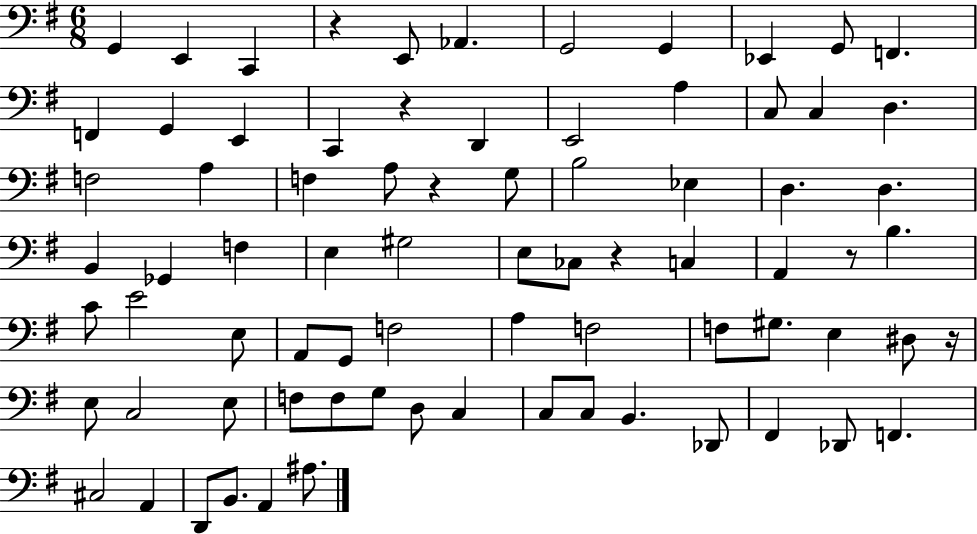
{
  \clef bass
  \numericTimeSignature
  \time 6/8
  \key g \major
  g,4 e,4 c,4 | r4 e,8 aes,4. | g,2 g,4 | ees,4 g,8 f,4. | \break f,4 g,4 e,4 | c,4 r4 d,4 | e,2 a4 | c8 c4 d4. | \break f2 a4 | f4 a8 r4 g8 | b2 ees4 | d4. d4. | \break b,4 ges,4 f4 | e4 gis2 | e8 ces8 r4 c4 | a,4 r8 b4. | \break c'8 e'2 e8 | a,8 g,8 f2 | a4 f2 | f8 gis8. e4 dis8 r16 | \break e8 c2 e8 | f8 f8 g8 d8 c4 | c8 c8 b,4. des,8 | fis,4 des,8 f,4. | \break cis2 a,4 | d,8 b,8. a,4 ais8. | \bar "|."
}